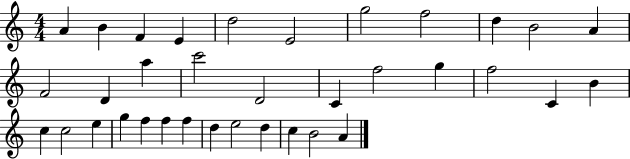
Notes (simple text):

A4/q B4/q F4/q E4/q D5/h E4/h G5/h F5/h D5/q B4/h A4/q F4/h D4/q A5/q C6/h D4/h C4/q F5/h G5/q F5/h C4/q B4/q C5/q C5/h E5/q G5/q F5/q F5/q F5/q D5/q E5/h D5/q C5/q B4/h A4/q